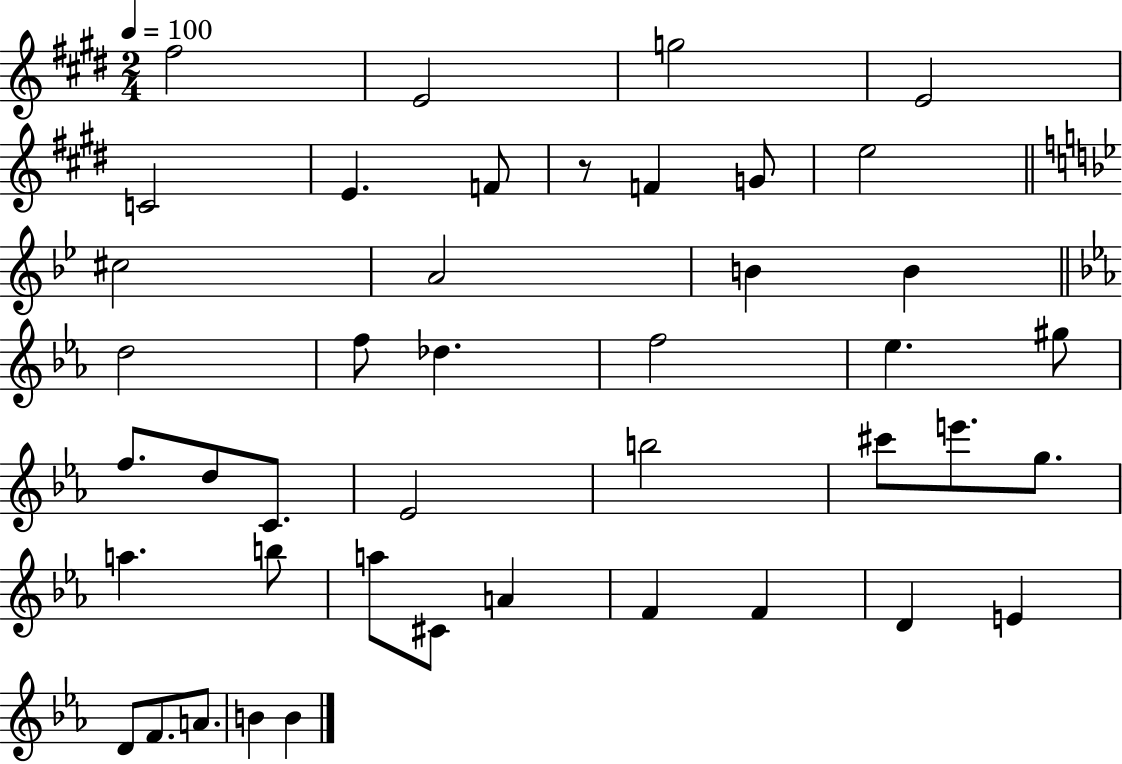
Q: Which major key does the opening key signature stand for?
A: E major